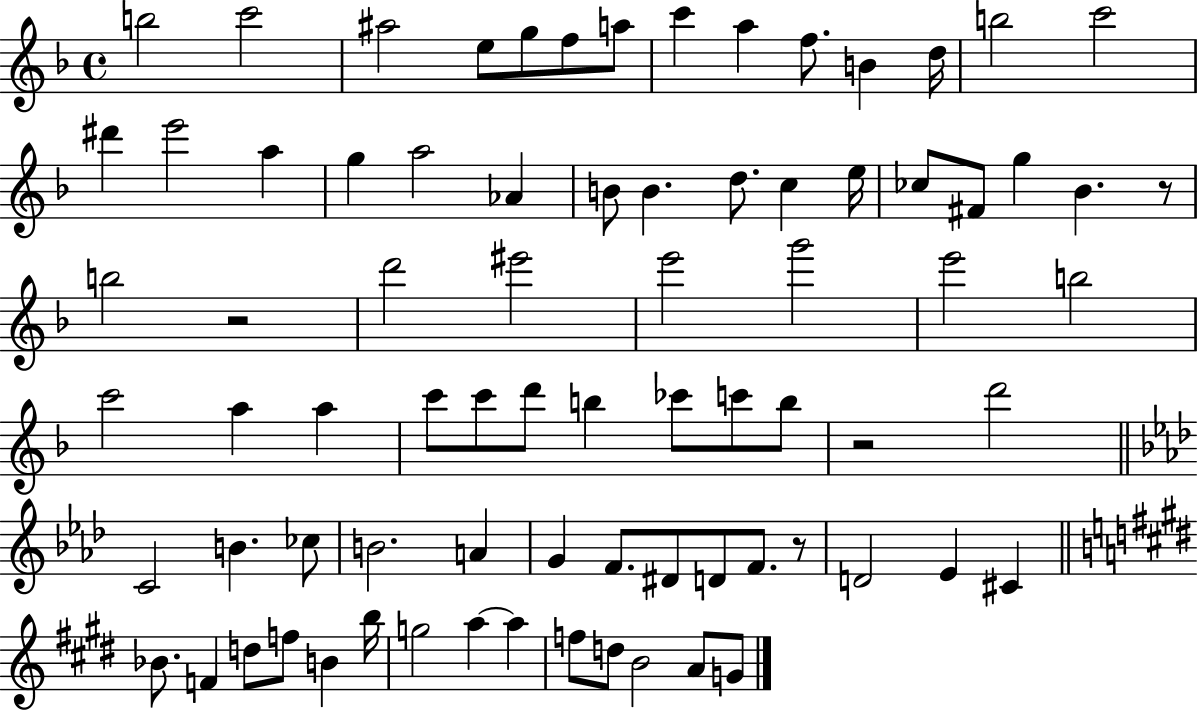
B5/h C6/h A#5/h E5/e G5/e F5/e A5/e C6/q A5/q F5/e. B4/q D5/s B5/h C6/h D#6/q E6/h A5/q G5/q A5/h Ab4/q B4/e B4/q. D5/e. C5/q E5/s Cb5/e F#4/e G5/q Bb4/q. R/e B5/h R/h D6/h E#6/h E6/h G6/h E6/h B5/h C6/h A5/q A5/q C6/e C6/e D6/e B5/q Cb6/e C6/e B5/e R/h D6/h C4/h B4/q. Cb5/e B4/h. A4/q G4/q F4/e. D#4/e D4/e F4/e. R/e D4/h Eb4/q C#4/q Bb4/e. F4/q D5/e F5/e B4/q B5/s G5/h A5/q A5/q F5/e D5/e B4/h A4/e G4/e